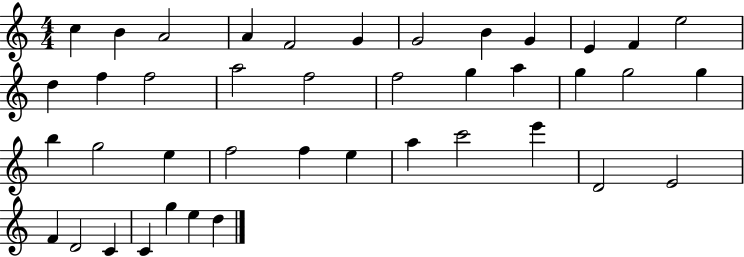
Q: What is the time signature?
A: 4/4